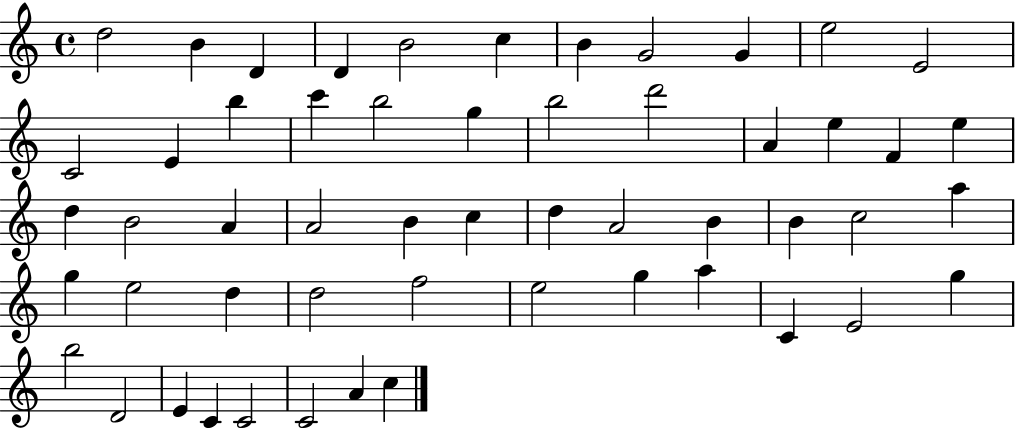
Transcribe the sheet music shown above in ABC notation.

X:1
T:
M:C
L:1/8
K:C
d4 B2 D2 | D2 B4 c2 | B2 G4 G2 | e4 E4 |
C4 E2 b2 | c'2 b4 g2 | b4 d'4 | A2 e2 F2 e2 |
d2 B4 A2 | A4 B2 c2 | d2 A4 B2 | B2 c4 a2 |
g2 e4 d2 | d4 f4 | e4 g2 a2 | C2 E4 g2 |
b4 D4 | E2 C2 C4 | C4 A2 c2 |]